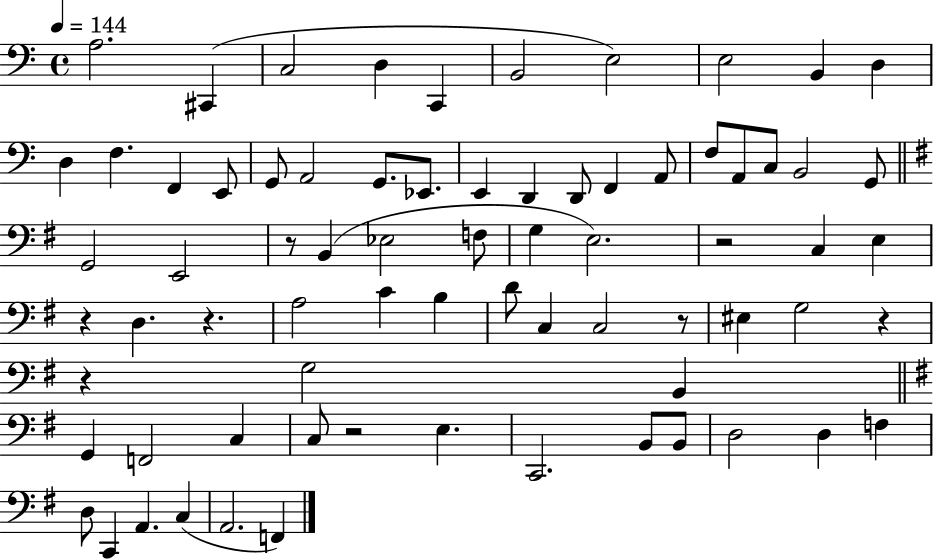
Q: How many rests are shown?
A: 8